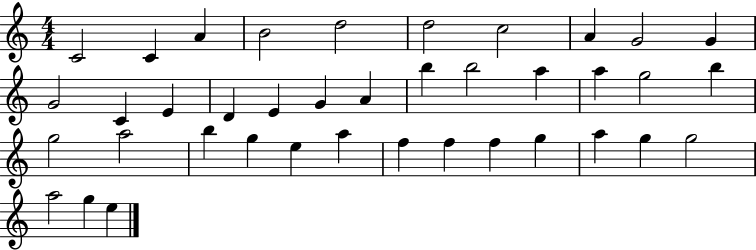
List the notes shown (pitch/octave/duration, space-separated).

C4/h C4/q A4/q B4/h D5/h D5/h C5/h A4/q G4/h G4/q G4/h C4/q E4/q D4/q E4/q G4/q A4/q B5/q B5/h A5/q A5/q G5/h B5/q G5/h A5/h B5/q G5/q E5/q A5/q F5/q F5/q F5/q G5/q A5/q G5/q G5/h A5/h G5/q E5/q